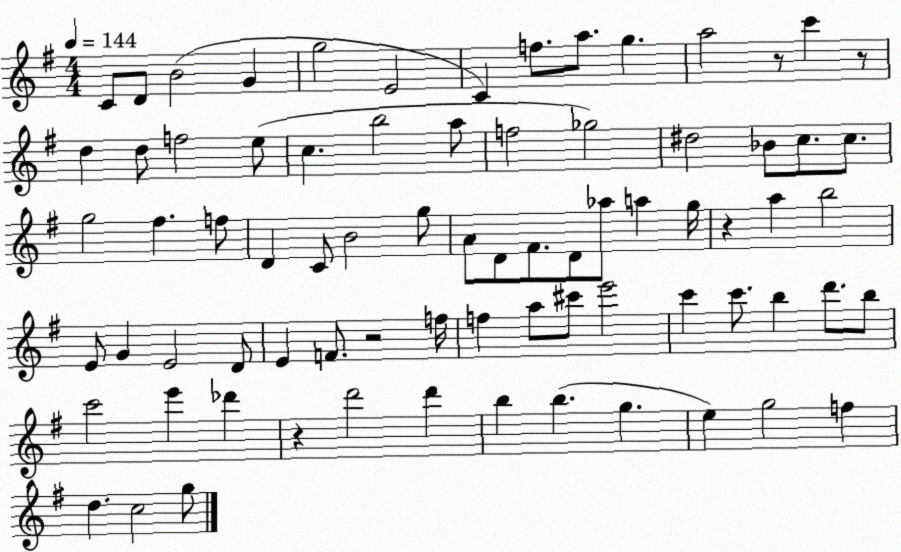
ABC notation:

X:1
T:
M:4/4
L:1/8
Q:1/4=144
K:G
C D (B4 G2 | g4 E4 | C2) =f3/2 a3/2 g3 | a4 z c'2 z |
d2 d =f4 (e | c3 b4 a | =f4 _g4) | ^d4 _B c3/2 c3/2 |
g4 f3 =f | D2 C B4 g | A D F3/2 D _a =a2 g/2 | z2 a2 b4 |
E G2 E4 D | E2 =F3/2 z4 =f/2 | =f2 a ^c' e'4 | c'2 c'3/2 b2 d'3/2 b |
c'4 e'2 _d'2 | z2 d'4 d'2 | b2 (b3 g3 | e2) g4 =f2 |
d3 c4 g |]